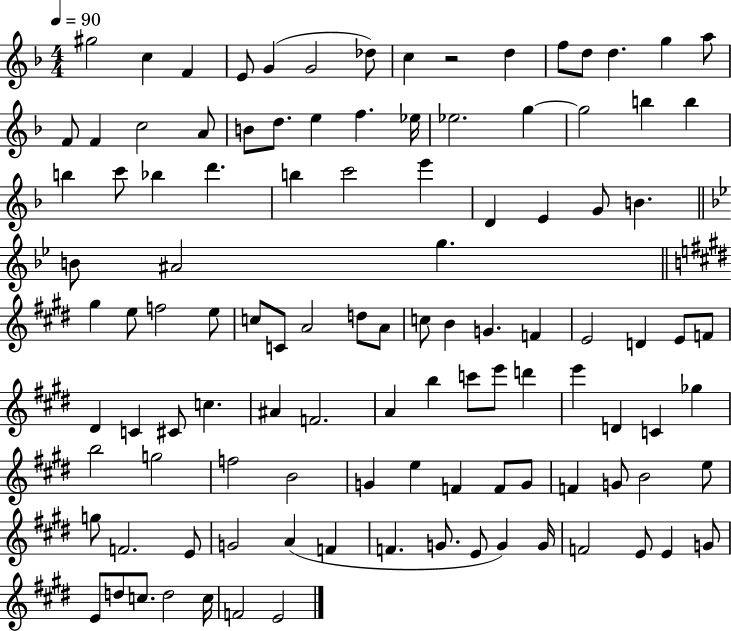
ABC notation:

X:1
T:
M:4/4
L:1/8
Q:1/4=90
K:F
^g4 c2 F2 | E (G2 G4 _d) | c2 z4 d2 | f d d3 g2 a |
F F2 c4 A | =B d3/2 e2 f3 _e/2 | _e6 g2- | g4 =b2 =b2 |
=b2 c' _b2 d'3 | =b2 c'4 e'2 | D2 E2 G =B3 ||
K:Gm
=B ^A4 g3 ||
K:E
g2 e =f4 e | =c =C A4 =d A | =c B2 =G3 =F2 | E4 =D2 E =F |
D2 =C2 ^C =c3 | ^A2 =F6 | A2 b2 =c' e' =d'2 | e'2 =D2 =C2 _g2 |
b4 =g4 | =f4 B4 | =G2 e2 =F2 =F =G | =F2 =G B4 e |
=g =F6 E | =G4 (A2 =F2 | =F3 =G3/2 E =G2) =G/2 | =F4 E E2 =G |
E =d =c3/2 =d4 =c/2 | =F4 E4 |]